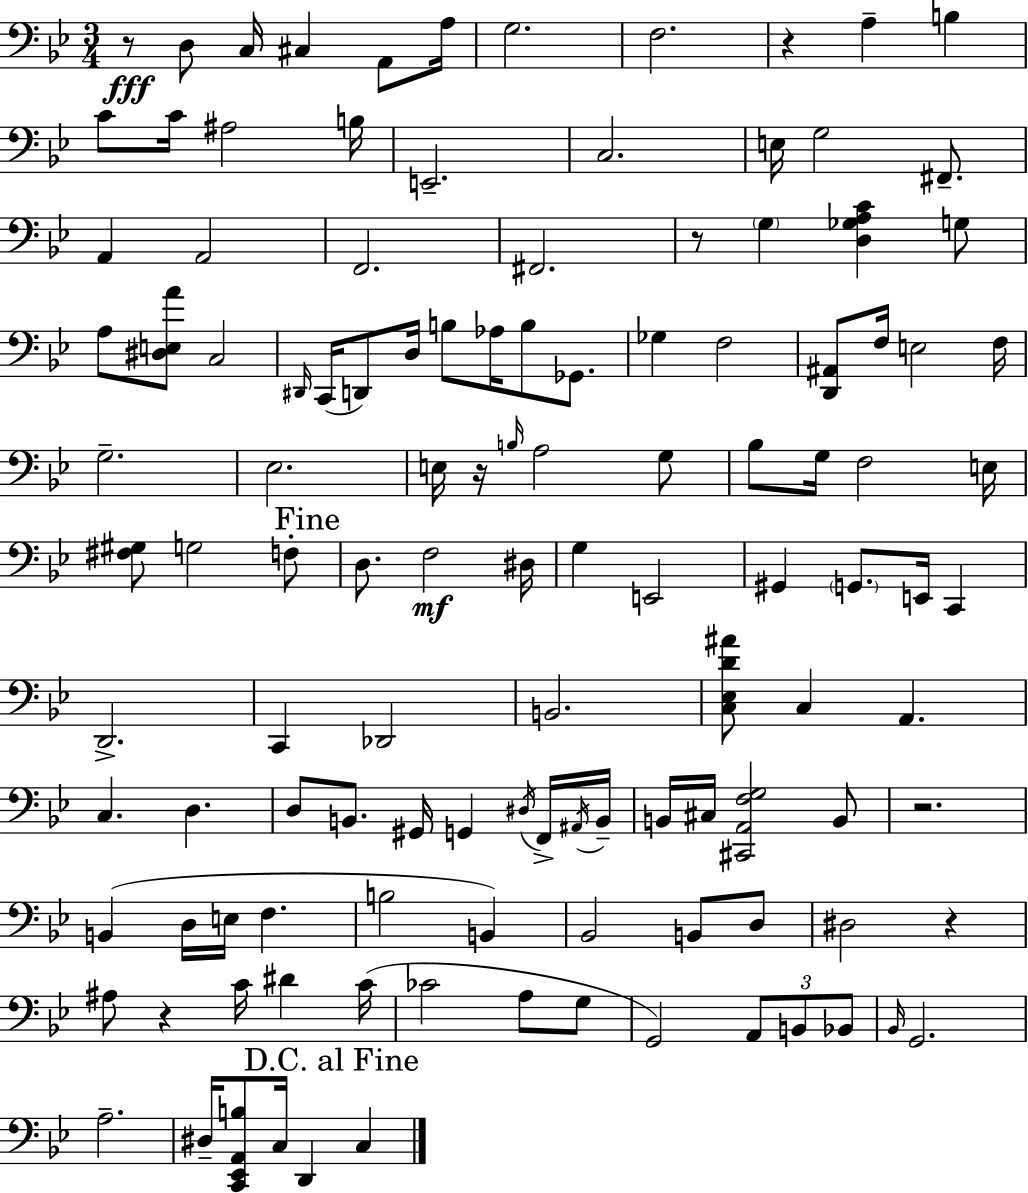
R/e D3/e C3/s C#3/q A2/e A3/s G3/h. F3/h. R/q A3/q B3/q C4/e C4/s A#3/h B3/s E2/h. C3/h. E3/s G3/h F#2/e. A2/q A2/h F2/h. F#2/h. R/e G3/q [D3,Gb3,A3,C4]/q G3/e A3/e [D#3,E3,A4]/e C3/h {D#2/s} C2/s D2/e D3/s B3/e Ab3/s B3/e Gb2/e. Gb3/q F3/h [D2,A#2]/e F3/s E3/h F3/s G3/h. Eb3/h. E3/s R/s {B3/s} A3/h G3/e Bb3/e G3/s F3/h E3/s [F#3,G#3]/e G3/h F3/e D3/e. F3/h D#3/s G3/q E2/h G#2/q G2/e. E2/s C2/q D2/h. C2/q Db2/h B2/h. [C3,Eb3,D4,A#4]/e C3/q A2/q. C3/q. D3/q. D3/e B2/e. G#2/s G2/q {D#3/s} F2/s {A#2/s} B2/s B2/s C#3/s [C#2,A2,F3,G3]/h B2/e R/h. B2/q D3/s E3/s F3/q. B3/h B2/q Bb2/h B2/e D3/e D#3/h R/q A#3/e R/q C4/s D#4/q C4/s Cb4/h A3/e G3/e G2/h 3(A2/e B2/e Bb2/e) {Bb2/s} G2/h. A3/h. D#3/s [C2,Eb2,A2,B3]/e C3/s D2/q C3/q